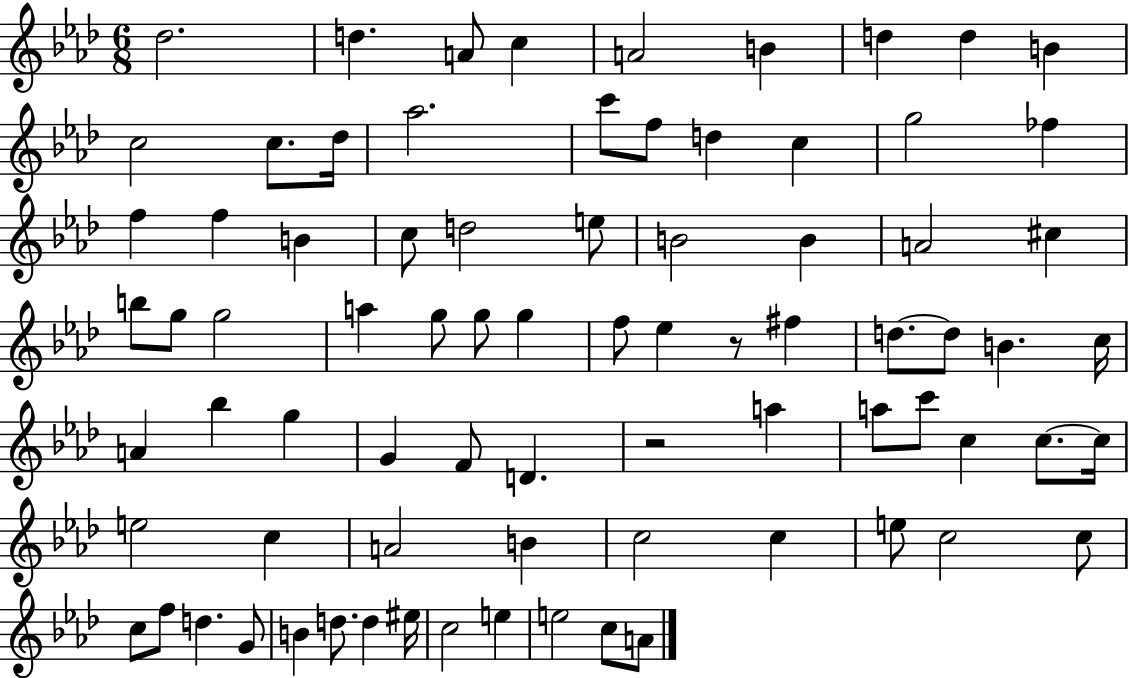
X:1
T:
M:6/8
L:1/8
K:Ab
d6 | =d3 =A c2 | =A4 =B2 | =d2 =d2 =B2 |
c4 c3/2 d/2 | a6 | c' f =d2 c2 | g4 _f2 |
f2 f2 =B2 | c =d4 =e | =B4 =B2 | =A4 ^c2 |
=b g g4 | =a2 g g g2 | f e2 z ^f2 | =d3/2- =d =B3 c/2 |
=A2 b2 g2 | G2 F =D3 | z4 =a2 | =a c' c2 c3/2- c/2 |
=e4 c2 | =A4 =B2 | c4 c2 | =e c4 c |
c f =d3 G | =B2 =d3/2 =d2 ^e/2 | c4 =e2 | =e4 c =A |]